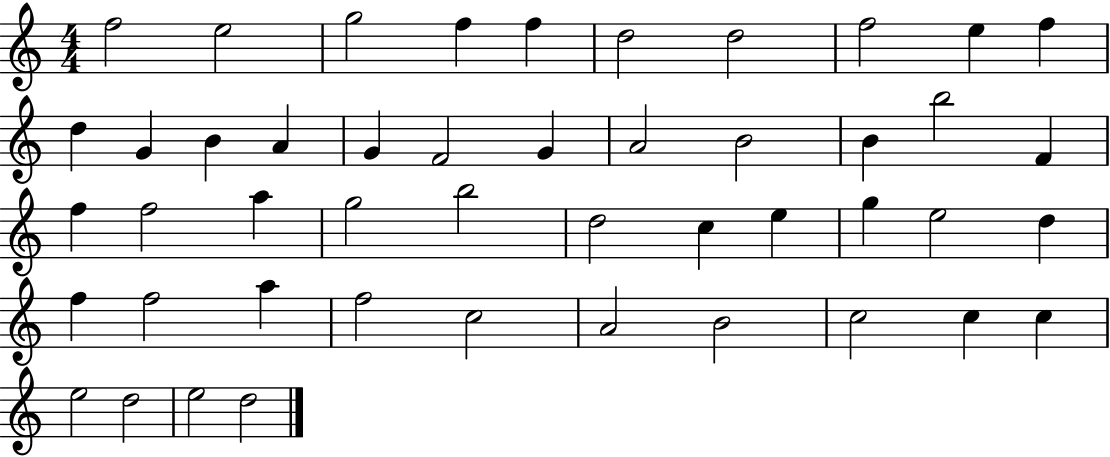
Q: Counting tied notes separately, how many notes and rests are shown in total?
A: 47